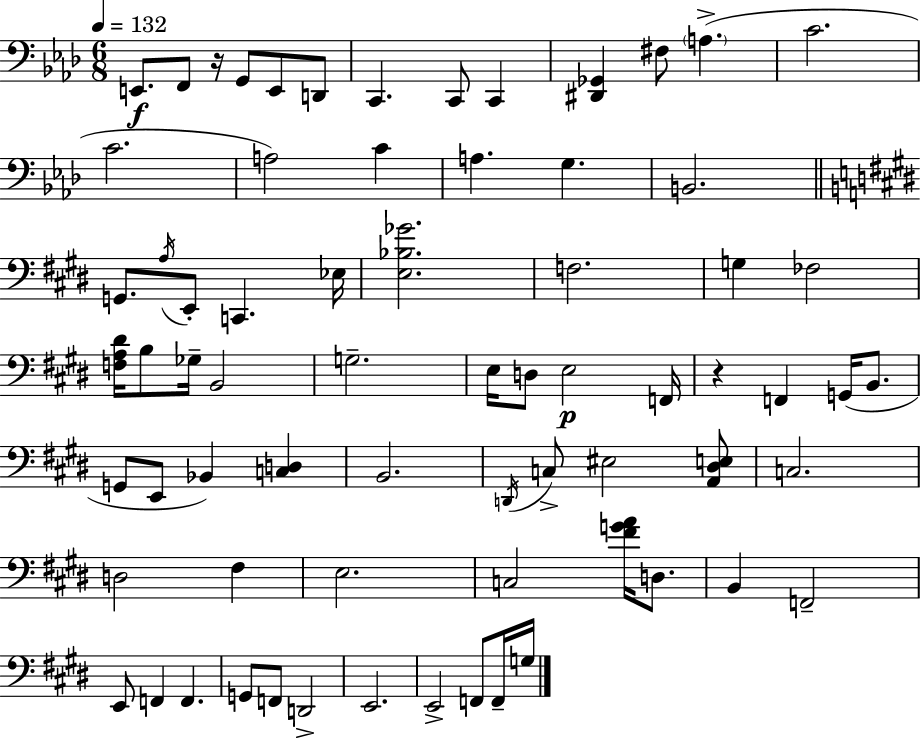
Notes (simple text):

E2/e. F2/e R/s G2/e E2/e D2/e C2/q. C2/e C2/q [D#2,Gb2]/q F#3/e A3/q. C4/h. C4/h. A3/h C4/q A3/q. G3/q. B2/h. G2/e. {A3/s} E2/e C2/q. Eb3/s [E3,Bb3,Gb4]/h. F3/h. G3/q Fb3/h [F3,A3,D#4]/s B3/e Gb3/s B2/h G3/h. E3/s D3/e E3/h F2/s R/q F2/q G2/s B2/e. G2/e E2/e Bb2/q [C3,D3]/q B2/h. {D2/s} C3/e E#3/h [A2,D#3,E3]/e C3/h. D3/h F#3/q E3/h. C3/h [F#4,G4,A4]/s D3/e. B2/q F2/h E2/e F2/q F2/q. G2/e F2/e D2/h E2/h. E2/h F2/e F2/s G3/s